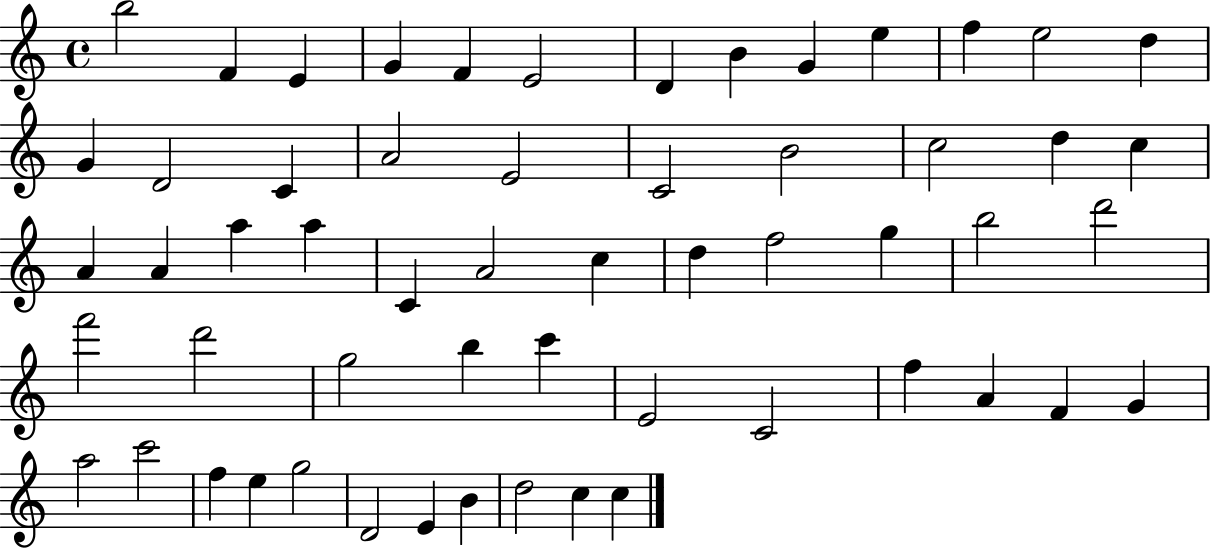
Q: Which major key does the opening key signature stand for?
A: C major